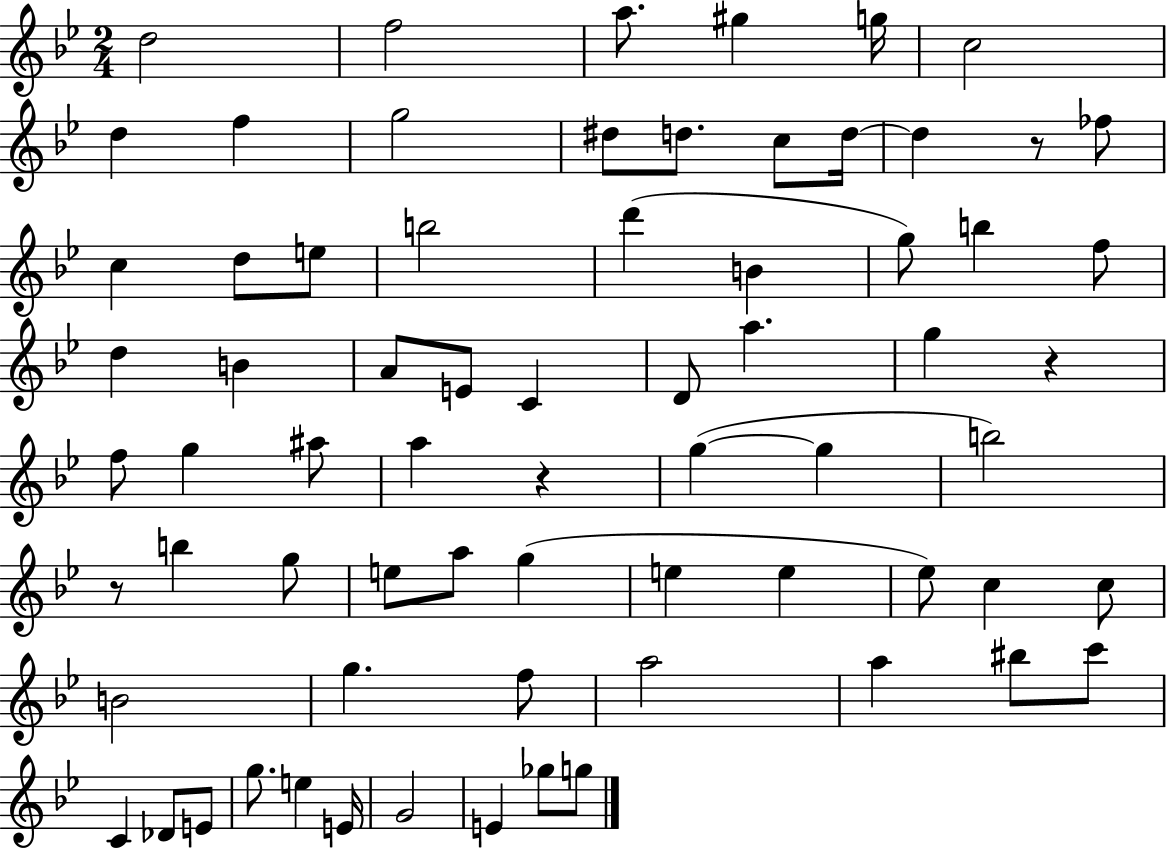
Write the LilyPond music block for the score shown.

{
  \clef treble
  \numericTimeSignature
  \time 2/4
  \key bes \major
  d''2 | f''2 | a''8. gis''4 g''16 | c''2 | \break d''4 f''4 | g''2 | dis''8 d''8. c''8 d''16~ | d''4 r8 fes''8 | \break c''4 d''8 e''8 | b''2 | d'''4( b'4 | g''8) b''4 f''8 | \break d''4 b'4 | a'8 e'8 c'4 | d'8 a''4. | g''4 r4 | \break f''8 g''4 ais''8 | a''4 r4 | g''4~( g''4 | b''2) | \break r8 b''4 g''8 | e''8 a''8 g''4( | e''4 e''4 | ees''8) c''4 c''8 | \break b'2 | g''4. f''8 | a''2 | a''4 bis''8 c'''8 | \break c'4 des'8 e'8 | g''8. e''4 e'16 | g'2 | e'4 ges''8 g''8 | \break \bar "|."
}